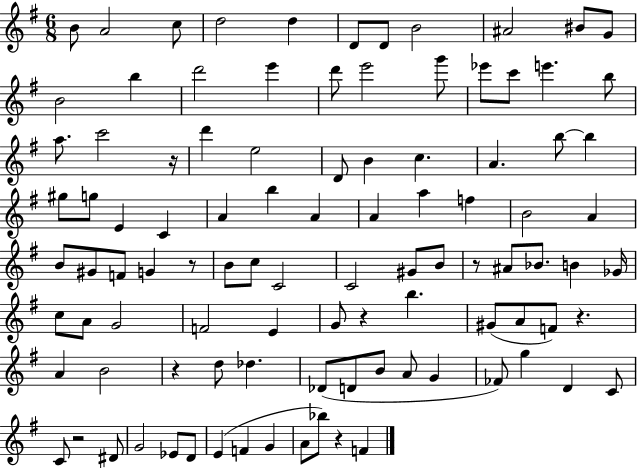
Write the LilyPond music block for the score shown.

{
  \clef treble
  \numericTimeSignature
  \time 6/8
  \key g \major
  b'8 a'2 c''8 | d''2 d''4 | d'8 d'8 b'2 | ais'2 bis'8 g'8 | \break b'2 b''4 | d'''2 e'''4 | d'''8 e'''2 g'''8 | ees'''8 c'''8 e'''4. b''8 | \break a''8. c'''2 r16 | d'''4 e''2 | d'8 b'4 c''4. | a'4. b''8~ b''4 | \break gis''8 g''8 e'4 c'4 | a'4 b''4 a'4 | a'4 a''4 f''4 | b'2 a'4 | \break b'8 gis'8 f'8 g'4 r8 | b'8 c''8 c'2 | c'2 gis'8 b'8 | r8 ais'8 bes'8. b'4 ges'16 | \break c''8 a'8 g'2 | f'2 e'4 | g'8 r4 b''4. | gis'8( a'8 f'8) r4. | \break a'4 b'2 | r4 d''8 des''4. | des'8( d'8 b'8 a'8 g'4 | fes'8) g''4 d'4 c'8 | \break c'8 r2 dis'8 | g'2 ees'8 d'8 | e'4( f'4 g'4 | a'8 bes''8) r4 f'4 | \break \bar "|."
}